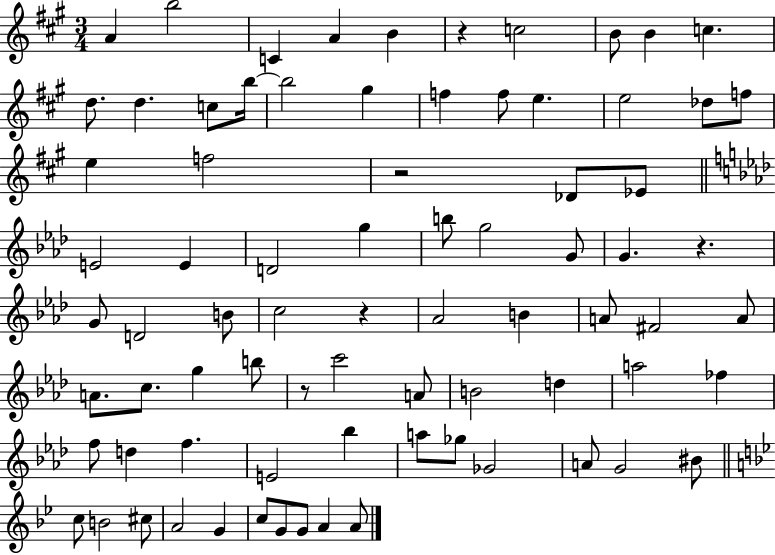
A4/q B5/h C4/q A4/q B4/q R/q C5/h B4/e B4/q C5/q. D5/e. D5/q. C5/e B5/s B5/h G#5/q F5/q F5/e E5/q. E5/h Db5/e F5/e E5/q F5/h R/h Db4/e Eb4/e E4/h E4/q D4/h G5/q B5/e G5/h G4/e G4/q. R/q. G4/e D4/h B4/e C5/h R/q Ab4/h B4/q A4/e F#4/h A4/e A4/e. C5/e. G5/q B5/e R/e C6/h A4/e B4/h D5/q A5/h Fb5/q F5/e D5/q F5/q. E4/h Bb5/q A5/e Gb5/e Gb4/h A4/e G4/h B#4/e C5/e B4/h C#5/e A4/h G4/q C5/e G4/e G4/e A4/q A4/e